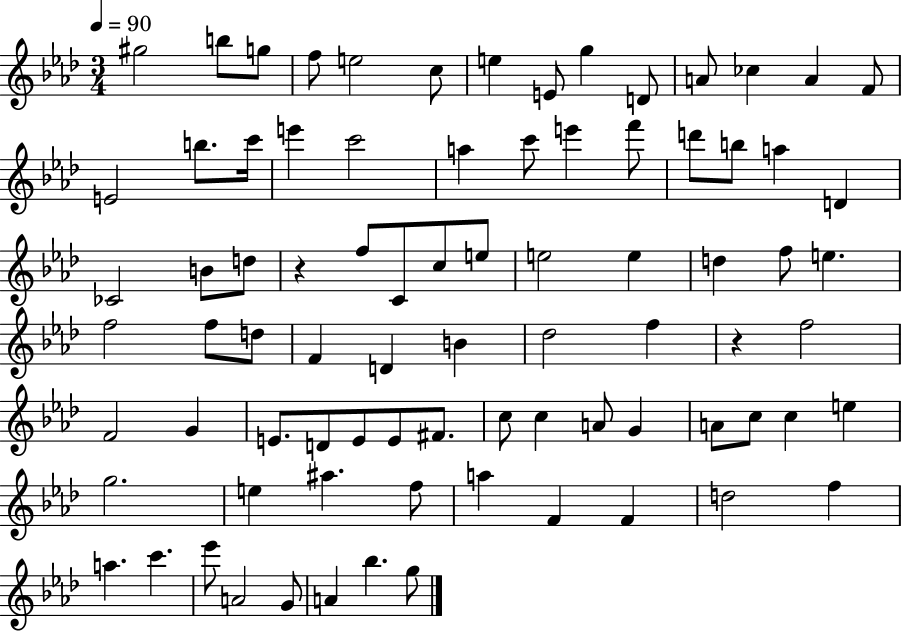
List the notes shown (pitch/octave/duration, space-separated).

G#5/h B5/e G5/e F5/e E5/h C5/e E5/q E4/e G5/q D4/e A4/e Cb5/q A4/q F4/e E4/h B5/e. C6/s E6/q C6/h A5/q C6/e E6/q F6/e D6/e B5/e A5/q D4/q Cb4/h B4/e D5/e R/q F5/e C4/e C5/e E5/e E5/h E5/q D5/q F5/e E5/q. F5/h F5/e D5/e F4/q D4/q B4/q Db5/h F5/q R/q F5/h F4/h G4/q E4/e. D4/e E4/e E4/e F#4/e. C5/e C5/q A4/e G4/q A4/e C5/e C5/q E5/q G5/h. E5/q A#5/q. F5/e A5/q F4/q F4/q D5/h F5/q A5/q. C6/q. Eb6/e A4/h G4/e A4/q Bb5/q. G5/e